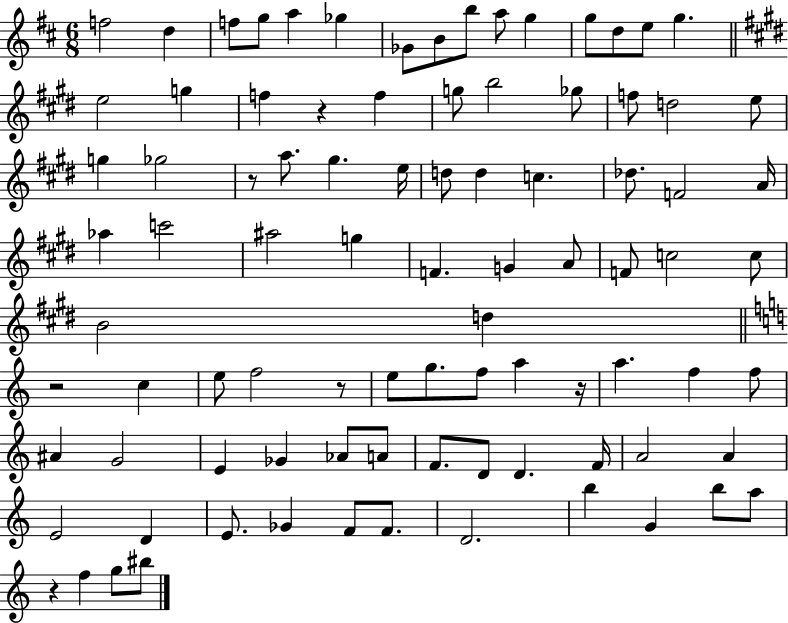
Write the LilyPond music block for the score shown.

{
  \clef treble
  \numericTimeSignature
  \time 6/8
  \key d \major
  f''2 d''4 | f''8 g''8 a''4 ges''4 | ges'8 b'8 b''8 a''8 g''4 | g''8 d''8 e''8 g''4. | \break \bar "||" \break \key e \major e''2 g''4 | f''4 r4 f''4 | g''8 b''2 ges''8 | f''8 d''2 e''8 | \break g''4 ges''2 | r8 a''8. gis''4. e''16 | d''8 d''4 c''4. | des''8. f'2 a'16 | \break aes''4 c'''2 | ais''2 g''4 | f'4. g'4 a'8 | f'8 c''2 c''8 | \break b'2 d''4 | \bar "||" \break \key c \major r2 c''4 | e''8 f''2 r8 | e''8 g''8. f''8 a''4 r16 | a''4. f''4 f''8 | \break ais'4 g'2 | e'4 ges'4 aes'8 a'8 | f'8. d'8 d'4. f'16 | a'2 a'4 | \break e'2 d'4 | e'8. ges'4 f'8 f'8. | d'2. | b''4 g'4 b''8 a''8 | \break r4 f''4 g''8 bis''8 | \bar "|."
}